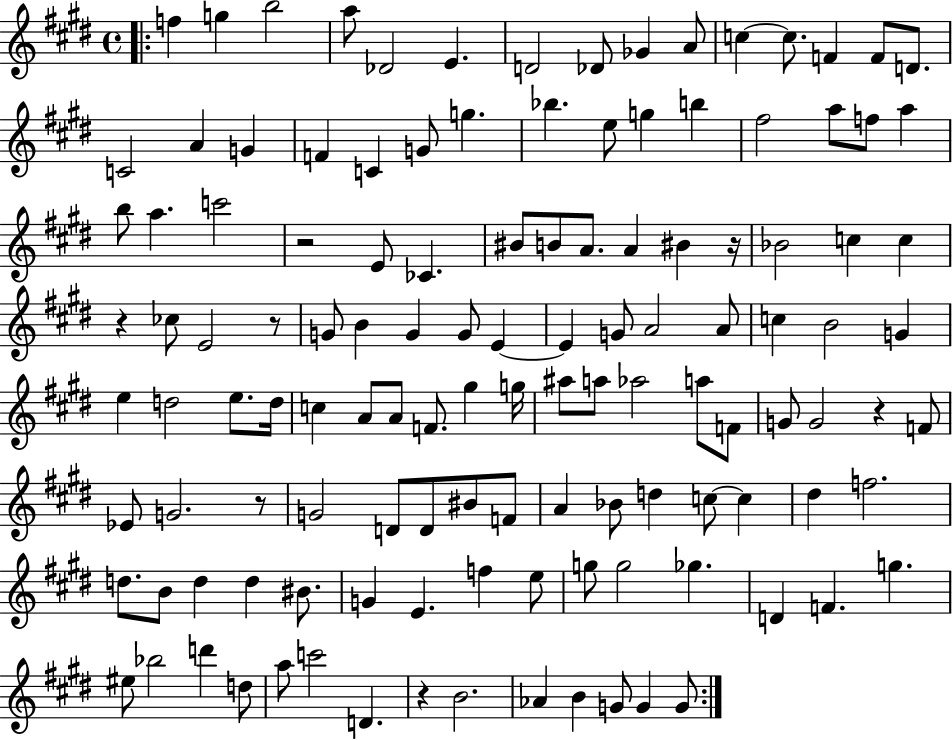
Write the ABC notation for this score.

X:1
T:
M:C
L:1/8
K:E
|: =f2 =g2 b4 | a _D4 E3 | =D4 _D _G2 A | =c2- =c3/2 =F2 =F =D3/2 |
=C4 A2 =G2 | =F2 =C2 =G =g3 | _b3 e =g2 =b2 | f4 a =f a2 |
b a3 =c'4 | z4 E _C3 | ^B =B A3/2 A2 ^B2 z/2 | _B4 =c2 =c2 |
z2 _c E4 z | =G B2 =G2 =G E2- | E2 =G A4 A | =c2 B4 =G2 |
e2 =d4 e3/2 =d/2 | =c2 A A =F3/2 g2 =g/2 | ^a =a _a4 =a =F | =G =G4 z2 =F |
_E =G6 z | =G4 =D =D ^B =F | A2 _B =d2 =c- =c2 | d2 =f6 |
=d3/2 B =d2 =d2 ^B3/2 | =G2 E3 =f2 e | =g =g4 _g3 | =D2 =F3 =g3 |
^e _b4 =d'2 =d | a =c'4 =D3 | z2 B6 | _A2 B2 =G =G2 =G :|